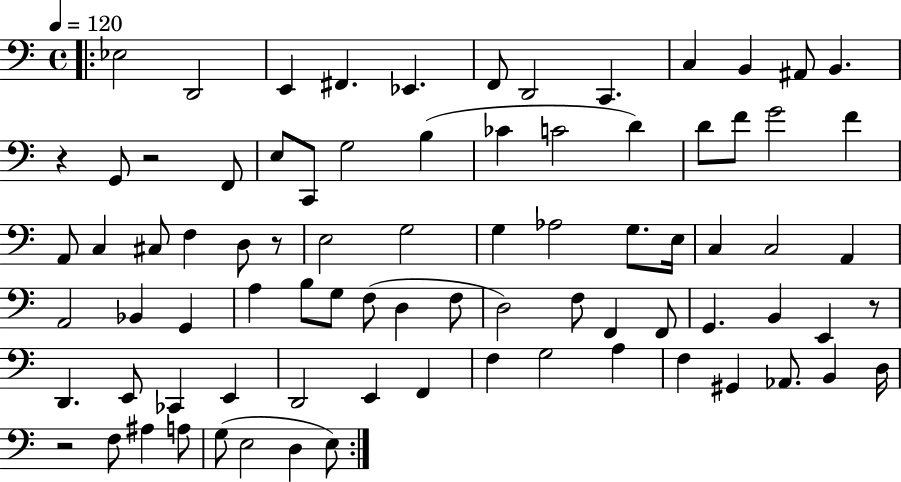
Eb3/h D2/h E2/q F#2/q. Eb2/q. F2/e D2/h C2/q. C3/q B2/q A#2/e B2/q. R/q G2/e R/h F2/e E3/e C2/e G3/h B3/q Cb4/q C4/h D4/q D4/e F4/e G4/h F4/q A2/e C3/q C#3/e F3/q D3/e R/e E3/h G3/h G3/q Ab3/h G3/e. E3/s C3/q C3/h A2/q A2/h Bb2/q G2/q A3/q B3/e G3/e F3/e D3/q F3/e D3/h F3/e F2/q F2/e G2/q. B2/q E2/q R/e D2/q. E2/e Cb2/q E2/q D2/h E2/q F2/q F3/q G3/h A3/q F3/q G#2/q Ab2/e. B2/q D3/s R/h F3/e A#3/q A3/e G3/e E3/h D3/q E3/e